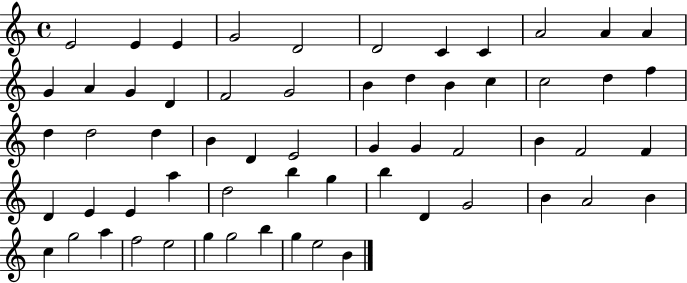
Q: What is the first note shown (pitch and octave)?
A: E4